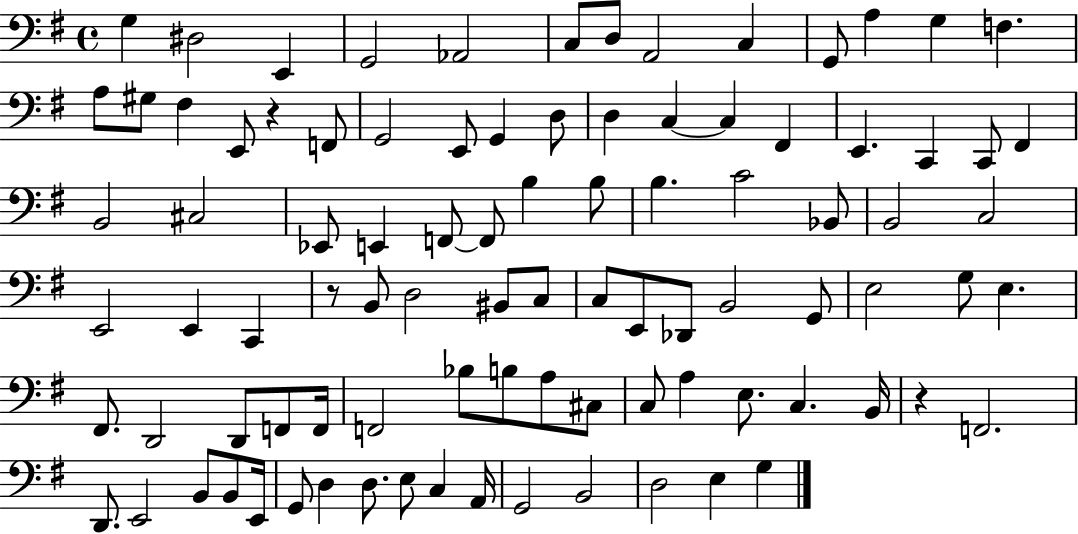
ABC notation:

X:1
T:
M:C
L:1/8
K:G clef=bass
G,2 ^D,4 E,,2 | G,,4 _A,,4 | C, D, A,,4 C,2 | G,, A,2 G,2 =F,3 |
A, ^G, F,2 E,, z2 =F,, | G,,4 E,, G,,2 D, | D,2 C,2- C,2 F,,2 | E,,3 C,,2 C,, F,,2 |
B,,4 ^C,4 | _E,, =E,,2 =F,,- =F,, B,2 B, | B,3 C4 _B,, | B,,4 C,4 |
E,,4 E,,2 C,,2 | z B,, D,4 ^B,, C, | C, E,, _D,, B,,4 G,, | E,4 G, E,3 |
F,,3/2 D,,4 D,, =F,, =F,,/2 | =F,,4 _B, =B, A, ^C, | C, A,2 E,3/2 C,3 B,,/2 | z2 =F,,6 |
D,,3/2 E,,4 B,, B,, E,,/2 | G,, D,2 D,3/2 E, C,2 A,,/2 | G,,4 B,,4 | D,4 E,2 G,2 |]